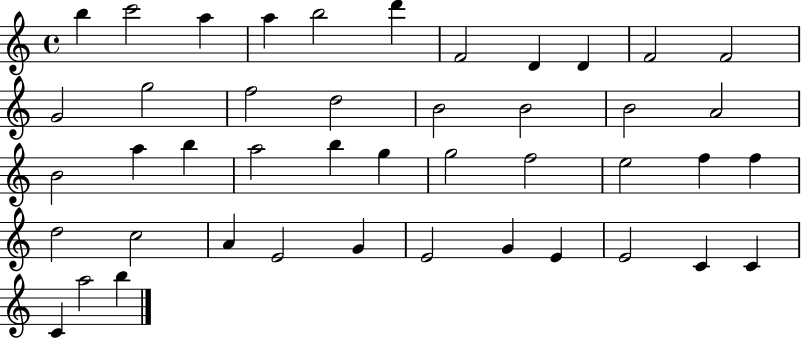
{
  \clef treble
  \time 4/4
  \defaultTimeSignature
  \key c \major
  b''4 c'''2 a''4 | a''4 b''2 d'''4 | f'2 d'4 d'4 | f'2 f'2 | \break g'2 g''2 | f''2 d''2 | b'2 b'2 | b'2 a'2 | \break b'2 a''4 b''4 | a''2 b''4 g''4 | g''2 f''2 | e''2 f''4 f''4 | \break d''2 c''2 | a'4 e'2 g'4 | e'2 g'4 e'4 | e'2 c'4 c'4 | \break c'4 a''2 b''4 | \bar "|."
}